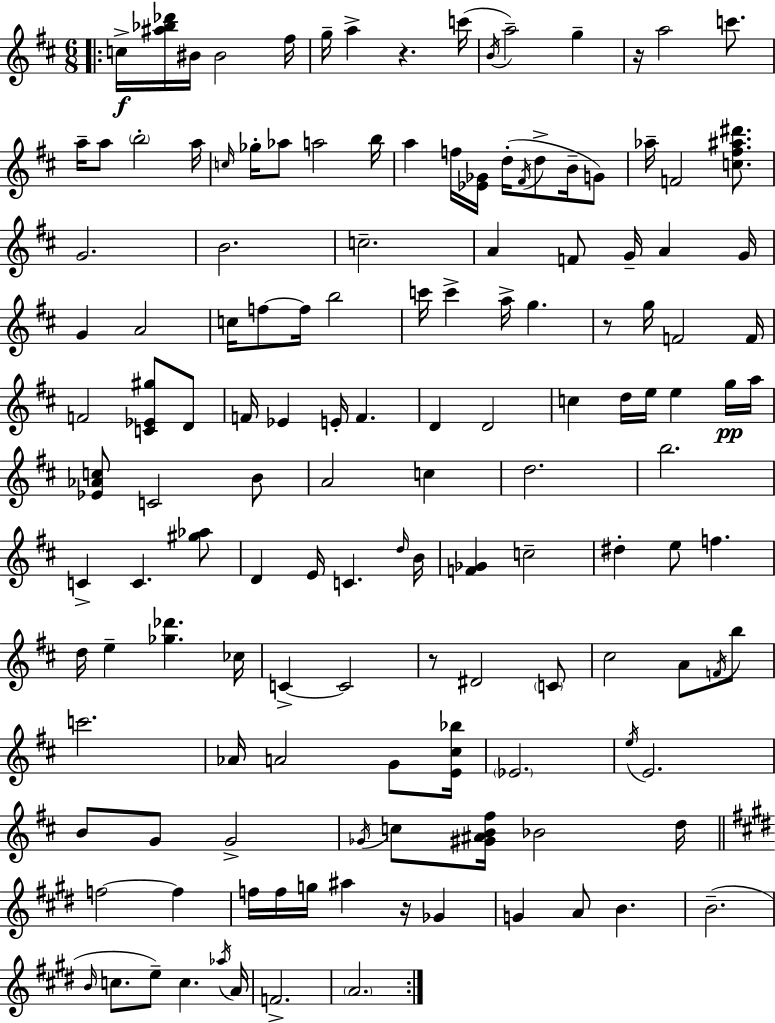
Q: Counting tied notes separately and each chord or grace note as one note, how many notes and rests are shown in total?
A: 141